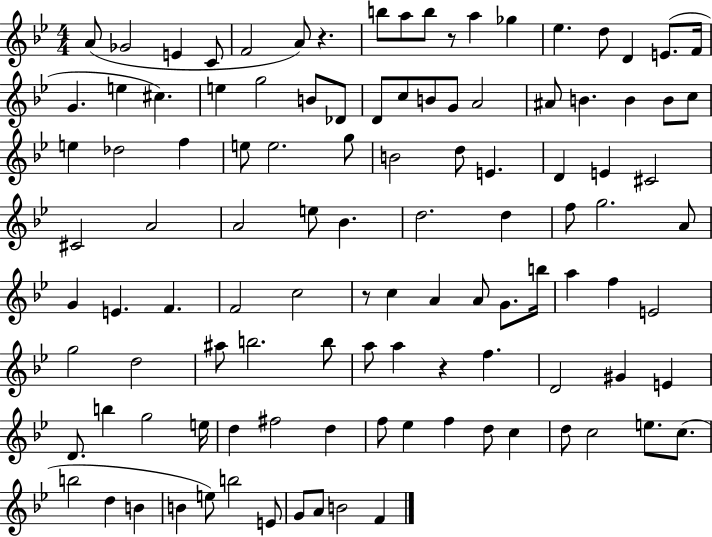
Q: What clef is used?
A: treble